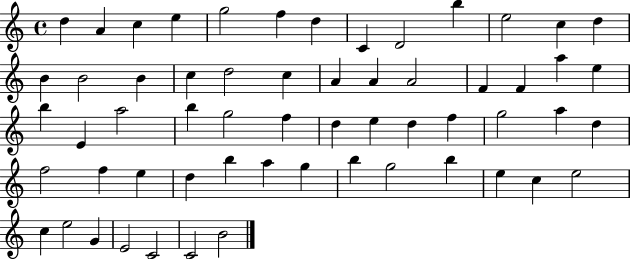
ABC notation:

X:1
T:
M:C
L:1/8
K:C
d2 A2 c2 e2 | g4 f2 d2 | C2 D4 b2 | e4 c2 d2 |
B2 B4 B2 | c2 d4 c2 | A2 A2 A4 | F2 F2 a2 e2 |
b2 E2 a4 | b2 g4 f2 | d2 e2 d2 f2 | g4 a2 d2 |
f4 f2 e2 | d2 b2 a2 g2 | b2 g4 b2 | e2 c2 e4 |
c2 e4 G2 | E4 C4 | C4 B4 |]